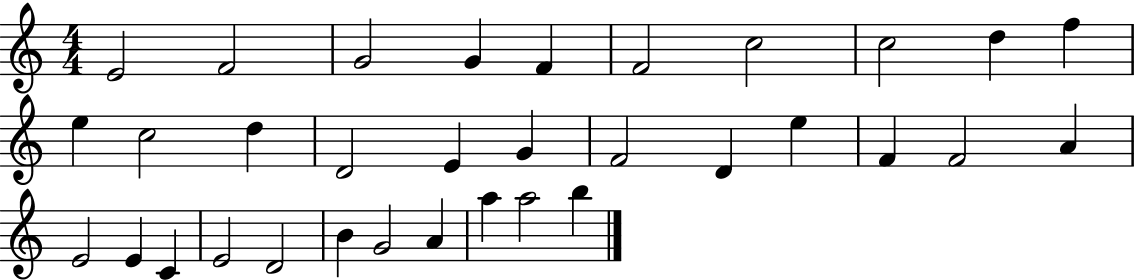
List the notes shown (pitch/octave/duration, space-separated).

E4/h F4/h G4/h G4/q F4/q F4/h C5/h C5/h D5/q F5/q E5/q C5/h D5/q D4/h E4/q G4/q F4/h D4/q E5/q F4/q F4/h A4/q E4/h E4/q C4/q E4/h D4/h B4/q G4/h A4/q A5/q A5/h B5/q